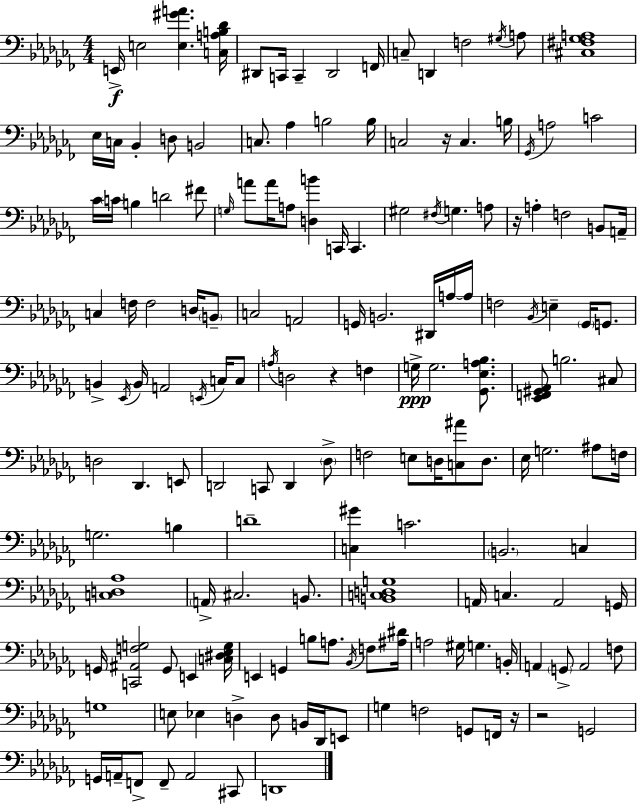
X:1
T:
M:4/4
L:1/8
K:Abm clef=bass
!f!!accent!=E,,/2 =E,4 [=E,^G=A]3 [=C,=A,=B,D]/2 | ^D,, =C,,/2 !tenuto!=C,,2 ^D,,4 =F,,/2 | !tenuto!=C, =D,,2 =F,4 {/^G,/2} =A, | [^C,^F,G,=A,]8 |
E,/2 =C,/2 .B,,2 =D, =B,,4 | =C,3/2 A,2 =B,4 =B,/2 | =C,4 z/2 =C,3 =B,/2 | {/G,,/2} =A,4 =C4 |
C/2 =C/2 =B,2 =D4 ^F | {=G,/2} =A =A/2 =A, [=D,=B]2 =C,,/2 =C,,3 | ^G,4 {/^F,/2} =G,3 =A, | z/2 .=A,2 =F,4 =B,, !tenuto!=A,,/2 |
=C,2 =F,/2 =F,4 =D,/2 !tenuto!=B,, | =C,4 =A,,4 | =G,,/2 =B,,6 ^D,,/2 =A,/2- =A,/2 | =F,4 {/B,,/2} !tenuto!=E,2 G,,/2 =G,,3/2 |
!accent!=B,,2 {/E,,/2} =B,,/2 =A,,4 {/=E,,/2} =C,/2 =C, | {/=A,/2} =D,4 z2 =F,2 | !ppp!!accent!=G,/2 =G,6 [_G,,E,=A,B,]3/2 | [E,,=F,,^G,,A,,] =B,6 ^C, |
=D,4 _D,,3 =E,, | =D,,4 =C,, =D,,2 !accent!_D, | =F,4 =E, =D,/2 [=C,^A] =D,3/2 | E,/2 =G,6 ^A, =F,/2 |
=G,6 =B,2 | !tenuto!=D8 | [=C,^G]2 =C6 | =B,,6 =C,2 |
[=C,=D,A,]8 | !accent!=A,,/2 ^C,6 =B,,3/2 | [=B,,=C,=D,=G,]8 | =A,,/2 =C,3 =A,,4 =G,,/2 |
=G,,/2 [=C,,^A,,=F,=G,]4 =G,, =E,,2 [=C,^D,_E,=G,]/2 | =E,,2 =G,,2 =B, =A,3/2 {/_B,,/2} =F, [^A,^D]/2 | =A,4 ^G,/2 =G,3 .=B,,/2 | =A,,2 !accent!=G,, =A,,4 =F, |
=G,8 | =E, _E,2 !accent!=D,2 =D, =B,,/2 _D,,/2 =E,, | =G,2 =F,4 =G,, =F,,/2 z/2 | z4 =G,,4 |
=G,,/2 !tenuto!=A,,/2 !accent!=F,, !tenuto!=F,, =A,,4 ^C,, | =D,,8 |]